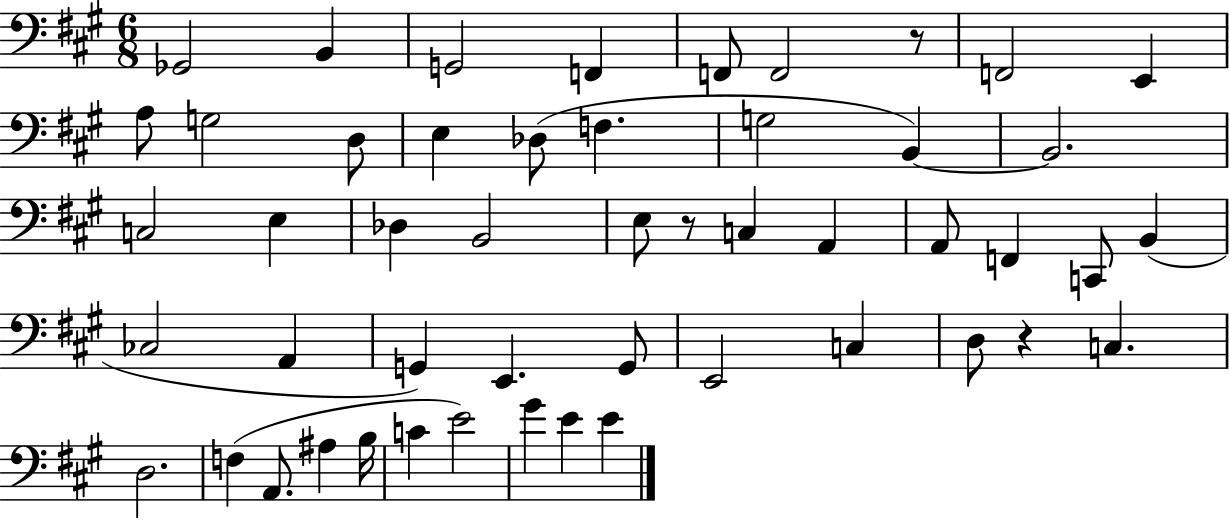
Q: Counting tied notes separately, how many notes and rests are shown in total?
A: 50